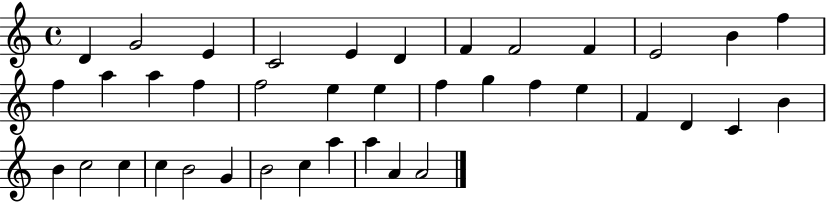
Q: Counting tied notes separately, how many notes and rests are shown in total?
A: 39